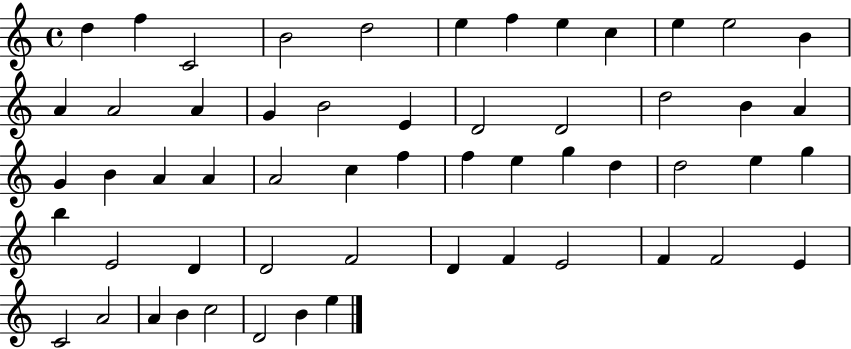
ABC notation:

X:1
T:
M:C
L:1/8
K:C
d2 f2 C4 | B4 d4 | e2 f2 e2 c2 | e2 e4 B2 |
A2 A4 A2 | G2 B4 E2 | D4 D4 | d4 B2 A2 |
G2 B2 A2 A2 | A4 c2 f2 | f2 e2 g2 d2 | d4 e2 g2 |
b2 E4 D2 | D4 F4 | D2 F2 E4 | F2 F4 E2 |
C4 A4 | A2 B2 c4 | D4 B2 e2 |]